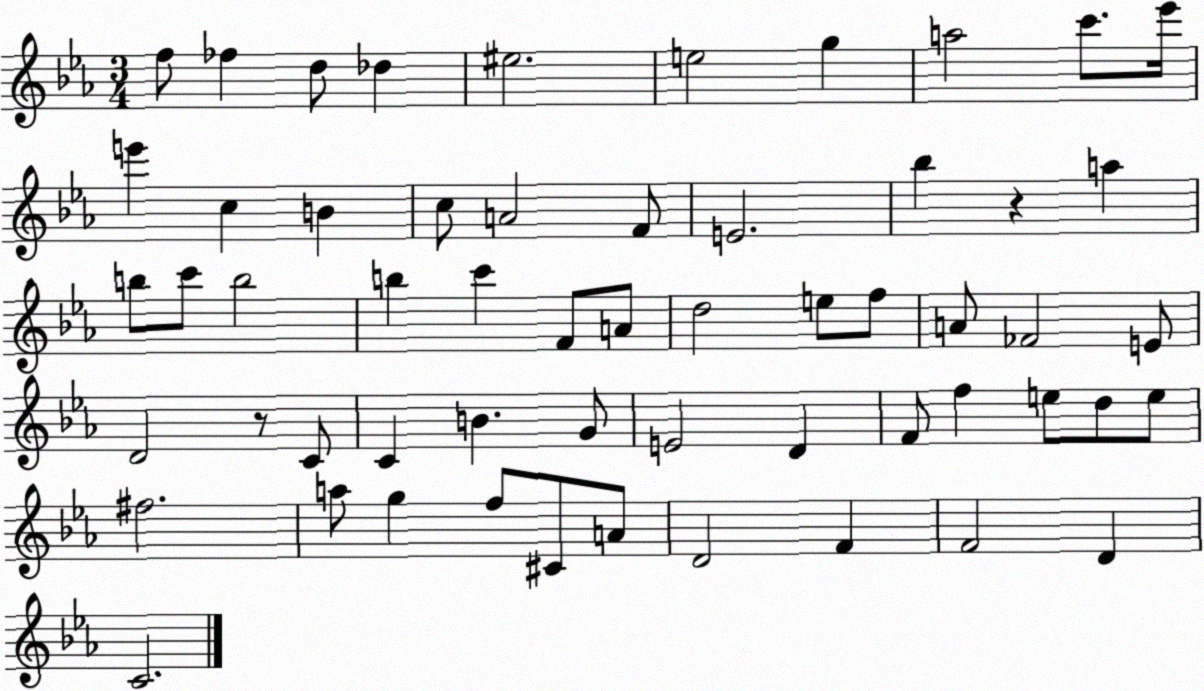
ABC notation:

X:1
T:
M:3/4
L:1/8
K:Eb
f _f2 d _d2 | ^e6 | =e4 g2 | =a4 c'3/2 e'/2 |
=e'2 c2 =B2 | c =A4 F | =E6 | b2 z2 =a2 |
=b c' =b4 | =b2 c'2 F =A | d4 =e f | =A _F4 =E |
D4 z C | C2 =B3 G | =E4 D2 | F f2 =e d =e |
^f6 | =a g2 f ^C =A | D4 F2 | F4 D2 |
C6 |]